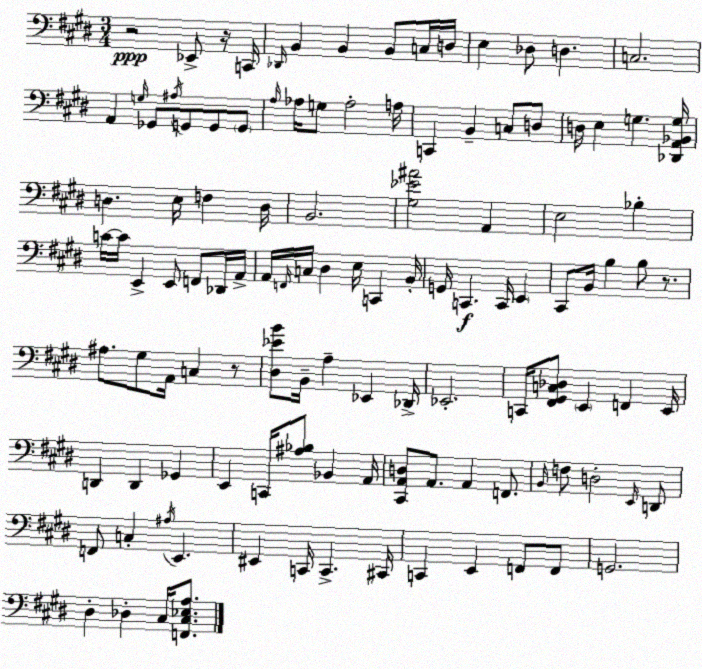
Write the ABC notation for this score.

X:1
T:
M:3/4
L:1/8
K:E clef=bass
!ppp!z4 !accent!_E,, z/2 =C,,/2 | {_D,,/2} B,,2 B,,2 B,, =C,/2 =D,/2 | E,2 _D, =D,3 | =C,6 |
A,,2 {=G,/2} _G,, {/^A,/2} =G,, =G,, =G,, | {A,/2} _A,/2 =G, ._A,4 =A,/2 | =C,,2 !tenuto!B,,2 =C, =D, | =D,/2 E,2 =G,3 [_D,,A,,_B,,=G,]/2 |
=D,3 E,/2 =F,2 =D,/2 | B,,6 | [G,_E^A]4 =A,,2 | E,4 ._B,2 |
=C/2- =C/2 !accent!E,,2 E,, =F,, _D,,/2 !accent!A,,/2 | A,,/2 {=F,,/2} =C,/2 D,2 E,/2 =C,,2 .B,,/2 | =G,,/2 !f!=C,,3 =C,,/2 E,,2 | C,, B,,/2 B,2 B, z3/2 |
^A,3/2 G, =A,,/2 =C,2 z | [D,_EB] !tenuto!B,,/2 !tenuto!A,2 _E,,2 !accent!_D,,/2 | ._E,,6 | =C,,/2 [F,,G,,=C,_D,] E,,2 =F,,2 E,,/2 |
=D,,2 =D,,2 _G,,2 | E,,2 =C,,/2 [^A,_B,] _B,,2 =A,,/2 | [C,,A,,=D,] A,,3/2 A,,2 =F,,3/2 | {B,,/2} =F, .=D,4 {E,,/2} =D,, |
=F,, .=C,2 {/^A,/2} E,,3 | ^E,,2 =C,,/2 !accent!=C,,3 ^C,,/2 | =C,,2 E,,2 =F,, =F,, | =G,,6 |
.D,2 ._D,2 C,/2 [=F,,C,_E,A,]3/2 |]